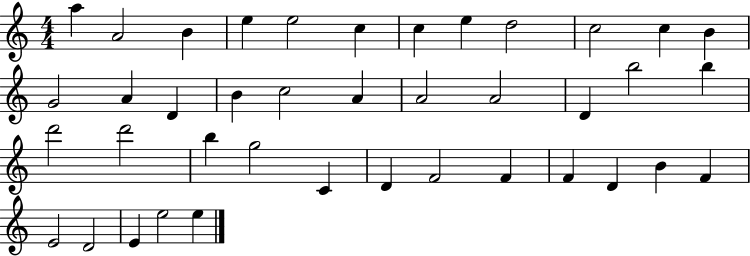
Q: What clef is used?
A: treble